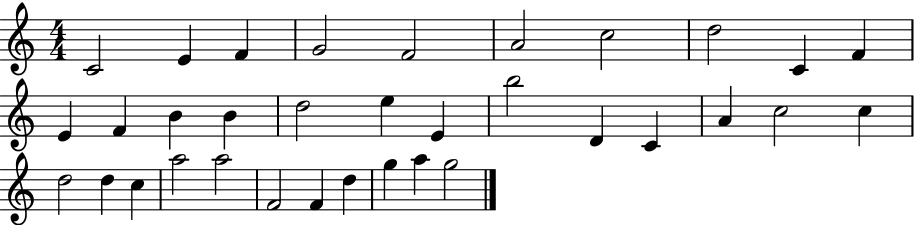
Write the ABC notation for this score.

X:1
T:
M:4/4
L:1/8
K:C
C4 E2 F2 | G4 F4 | A4 c4 | d4 C2 F2 |
E2 F2 B2 B2 | d4 e2 E2 | b4 D2 C2 | A2 c4 c2 |
d4 d2 c2 | a4 a4 | F4 F2 d2 | g2 a2 g4 |]